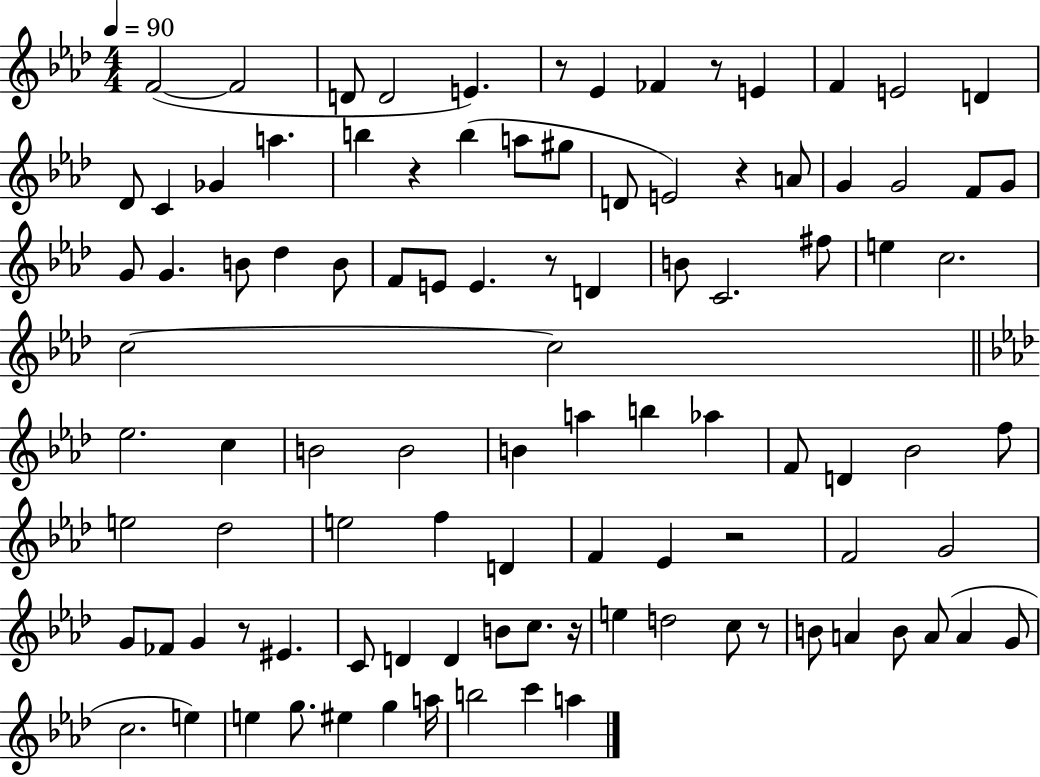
X:1
T:
M:4/4
L:1/8
Q:1/4=90
K:Ab
(F4- F4 | =D =D4 =E3) | z E2 _F2 z =E2 | F2 =E4 =D2 |
D C2 _G2 =a3 | =b2 z2 (=b2 =a ^g | =D =E4) z2 =A | G2 G4 F G |
G G3 =B d2 =B | F =E =E3 z =D2 | =B C6 ^f | =e2 c6 |
c4- c4 ||
K:Ab
e6 c2 | =B4 =B4 | =B2 =a2 =b2 _a2 | F =D2 B4 f |
=e4 d4 | =e4 f2 =D2 | F2 E2 z4 | F4 G4 |
G _F G2 z ^E3 | C =D2 =D2 =B c3/2 z/2 | =e2 =d4 c z | =B =A2 =B (=A =A2 G |
c6 =e2) | =e2 g3/2 ^e2 g2 =a/2 | =b4 c'2 =a2 |]